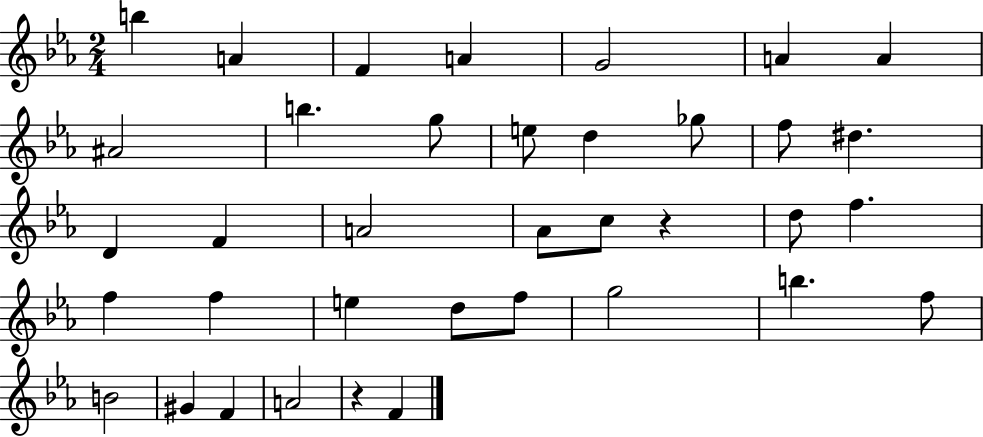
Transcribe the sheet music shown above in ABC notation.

X:1
T:
M:2/4
L:1/8
K:Eb
=b2 =A2 | F2 =A2 | G4 | =A2 =A2 |
^A4 | =b3 g | =e d2 _g | f ^d3 |
D2 F2 | =A4 | A c z2 | d f3 |
f2 f2 | =e2 d f | g4 | =b3 f |
=B4 | ^G2 F2 | =A4 | z2 F2 |]